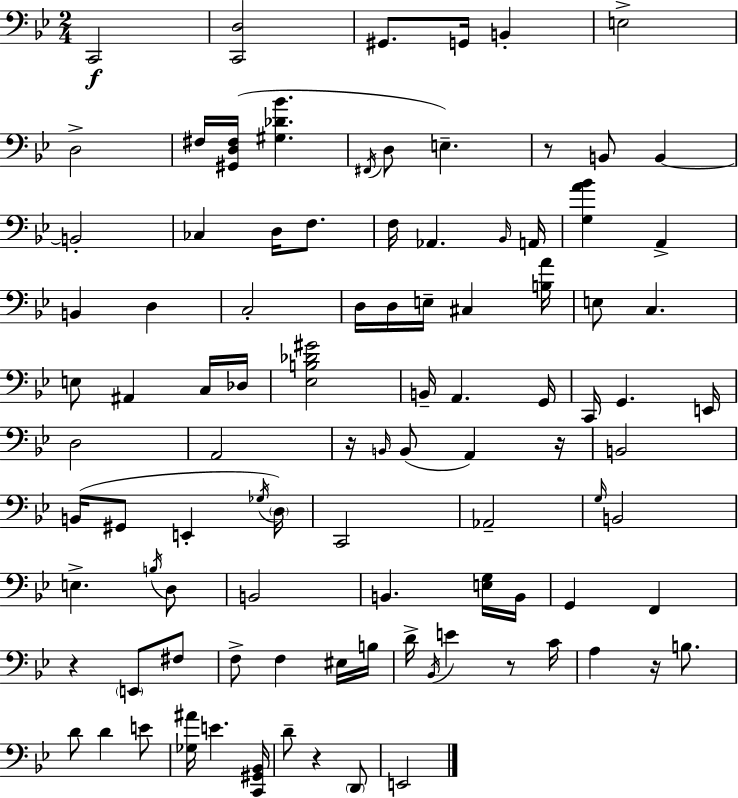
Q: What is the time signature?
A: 2/4